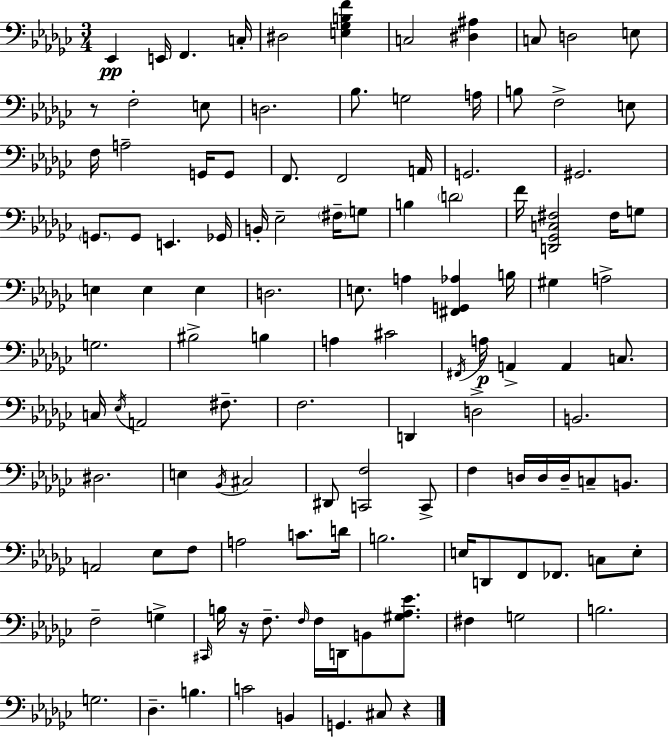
{
  \clef bass
  \numericTimeSignature
  \time 3/4
  \key ees \minor
  ees,4\pp e,16 f,4. c16-. | dis2 <e ges b f'>4 | c2 <dis ais>4 | c8 d2 e8 | \break r8 f2-. e8 | d2. | bes8. g2 a16 | b8 f2-> e8 | \break f16 a2-- g,16 g,8 | f,8. f,2 a,16 | g,2. | gis,2. | \break \parenthesize g,8. g,8 e,4. ges,16 | b,16-. ees2-- \parenthesize fis16-- g8 | b4 \parenthesize d'2 | f'16 <d, ges, c fis>2 fis16 g8 | \break e4 e4 e4 | d2. | e8. a4 <fis, g, aes>4 b16 | gis4 a2-> | \break g2. | bis2-> b4 | a4 cis'2 | \acciaccatura { fis,16 } a16\p a,4-> a,4 c8. | \break c16 \acciaccatura { ees16 } a,2 fis8.-- | f2. | d,4 d2-> | b,2. | \break dis2. | e4 \acciaccatura { bes,16 } cis2 | dis,8 <c, f>2 c,8-> | f4 d16 d16 d16-- c8-- b,8. | \break a,2 ees8 f8 | a2 c'8. d'16 | b2. | e16 d,8 f,8 fes,8. c8 e8-. | \break f2-- g4-> | \grace { cis,16 } b16 r16 f8.-- \grace { f16 } f16 d,16 b,8 <gis aes ees'>8. | fis4 g2 | b2. | \break g2. | des4.-- b4. | c'2 b,4 | g,4. cis8 r4 | \break \bar "|."
}